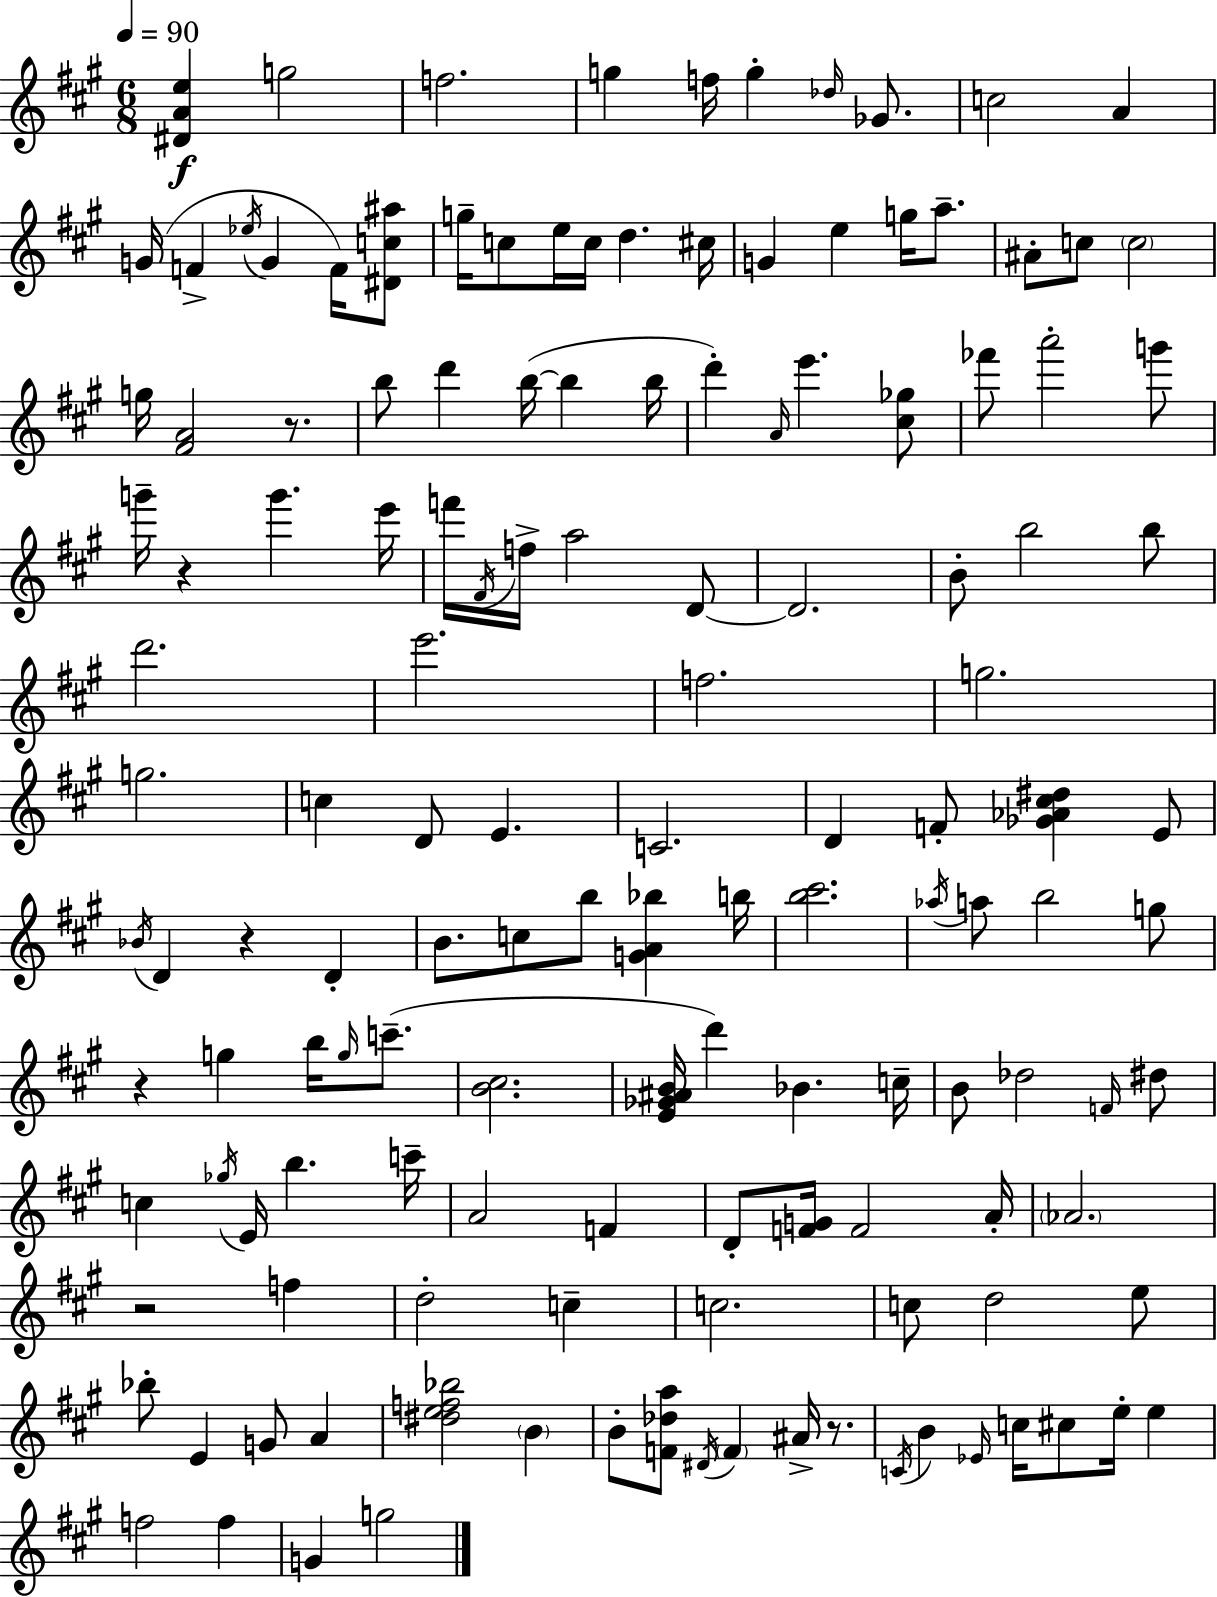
{
  \clef treble
  \numericTimeSignature
  \time 6/8
  \key a \major
  \tempo 4 = 90
  <dis' a' e''>4\f g''2 | f''2. | g''4 f''16 g''4-. \grace { des''16 } ges'8. | c''2 a'4 | \break g'16( f'4-> \acciaccatura { ees''16 } g'4 f'16) <dis' c'' ais''>8 | g''16-- c''8 e''16 c''16 d''4. cis''16 | g'4 e''4 g''16 a''8.-- | ais'8-. c''8 \parenthesize c''2 | \break g''16 <fis' a'>2 r8. | b''8 d'''4 b''16~( b''4 b''16 | d'''4-.) \grace { a'16 } e'''4. <cis'' ges''>8 | fes'''8 a'''2-. g'''8 | \break g'''16-- r4 g'''4. e'''16 | f'''16 \acciaccatura { fis'16 } f''16-> a''2 d'8~ | d'2. | b'8-. b''2 b''8 | \break d'''2. | e'''2. | f''2. | g''2. | \break g''2. | c''4 d'8 e'4. | c'2. | d'4 f'8-. <ges' aes' cis'' dis''>4 e'8 | \break \acciaccatura { bes'16 } d'4 r4 d'4-. | b'8. c''8 b''8 <g' a' bes''>4 b''16 | <b'' cis'''>2. | \acciaccatura { aes''16 } a''8 b''2 g''8 | \break r4 g''4 b''16 \grace { g''16 }( c'''8.-- | <b' cis''>2. | <e' ges' ais' b'>16 d'''4) bes'4. c''16-- | b'8 des''2 \grace { f'16 } dis''8 | \break c''4 \acciaccatura { ges''16 } e'16 b''4. c'''16-- | a'2 f'4 | d'8-. <f' g'>16 f'2 a'16-. | \parenthesize aes'2. | \break r2 f''4 | d''2-. c''4-- | c''2. | c''8 d''2 e''8 | \break bes''8-. e'4 g'8 a'4 | <dis'' e'' f'' bes''>2 \parenthesize b'4 | b'8-. <f' des'' a''>8 \acciaccatura { dis'16 } \parenthesize f'4 ais'16-> r8. | \acciaccatura { c'16 } b'4 \grace { ees'16 } c''16 cis''8 e''16-. e''4 | \break f''2 f''4 | g'4 g''2 | \bar "|."
}